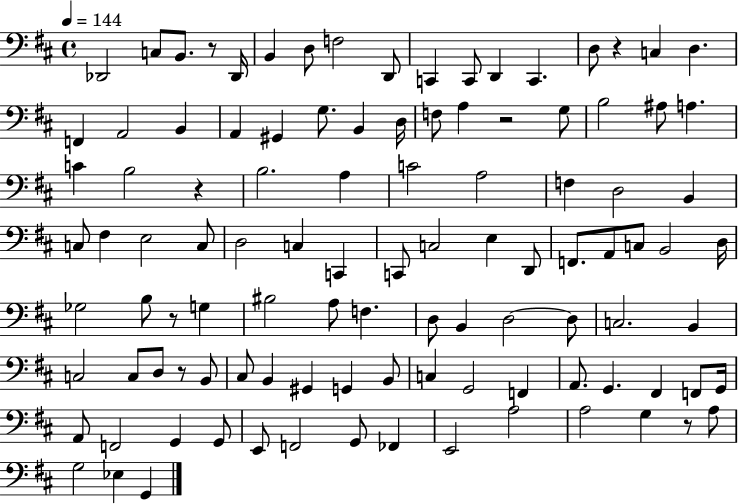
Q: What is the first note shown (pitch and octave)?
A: Db2